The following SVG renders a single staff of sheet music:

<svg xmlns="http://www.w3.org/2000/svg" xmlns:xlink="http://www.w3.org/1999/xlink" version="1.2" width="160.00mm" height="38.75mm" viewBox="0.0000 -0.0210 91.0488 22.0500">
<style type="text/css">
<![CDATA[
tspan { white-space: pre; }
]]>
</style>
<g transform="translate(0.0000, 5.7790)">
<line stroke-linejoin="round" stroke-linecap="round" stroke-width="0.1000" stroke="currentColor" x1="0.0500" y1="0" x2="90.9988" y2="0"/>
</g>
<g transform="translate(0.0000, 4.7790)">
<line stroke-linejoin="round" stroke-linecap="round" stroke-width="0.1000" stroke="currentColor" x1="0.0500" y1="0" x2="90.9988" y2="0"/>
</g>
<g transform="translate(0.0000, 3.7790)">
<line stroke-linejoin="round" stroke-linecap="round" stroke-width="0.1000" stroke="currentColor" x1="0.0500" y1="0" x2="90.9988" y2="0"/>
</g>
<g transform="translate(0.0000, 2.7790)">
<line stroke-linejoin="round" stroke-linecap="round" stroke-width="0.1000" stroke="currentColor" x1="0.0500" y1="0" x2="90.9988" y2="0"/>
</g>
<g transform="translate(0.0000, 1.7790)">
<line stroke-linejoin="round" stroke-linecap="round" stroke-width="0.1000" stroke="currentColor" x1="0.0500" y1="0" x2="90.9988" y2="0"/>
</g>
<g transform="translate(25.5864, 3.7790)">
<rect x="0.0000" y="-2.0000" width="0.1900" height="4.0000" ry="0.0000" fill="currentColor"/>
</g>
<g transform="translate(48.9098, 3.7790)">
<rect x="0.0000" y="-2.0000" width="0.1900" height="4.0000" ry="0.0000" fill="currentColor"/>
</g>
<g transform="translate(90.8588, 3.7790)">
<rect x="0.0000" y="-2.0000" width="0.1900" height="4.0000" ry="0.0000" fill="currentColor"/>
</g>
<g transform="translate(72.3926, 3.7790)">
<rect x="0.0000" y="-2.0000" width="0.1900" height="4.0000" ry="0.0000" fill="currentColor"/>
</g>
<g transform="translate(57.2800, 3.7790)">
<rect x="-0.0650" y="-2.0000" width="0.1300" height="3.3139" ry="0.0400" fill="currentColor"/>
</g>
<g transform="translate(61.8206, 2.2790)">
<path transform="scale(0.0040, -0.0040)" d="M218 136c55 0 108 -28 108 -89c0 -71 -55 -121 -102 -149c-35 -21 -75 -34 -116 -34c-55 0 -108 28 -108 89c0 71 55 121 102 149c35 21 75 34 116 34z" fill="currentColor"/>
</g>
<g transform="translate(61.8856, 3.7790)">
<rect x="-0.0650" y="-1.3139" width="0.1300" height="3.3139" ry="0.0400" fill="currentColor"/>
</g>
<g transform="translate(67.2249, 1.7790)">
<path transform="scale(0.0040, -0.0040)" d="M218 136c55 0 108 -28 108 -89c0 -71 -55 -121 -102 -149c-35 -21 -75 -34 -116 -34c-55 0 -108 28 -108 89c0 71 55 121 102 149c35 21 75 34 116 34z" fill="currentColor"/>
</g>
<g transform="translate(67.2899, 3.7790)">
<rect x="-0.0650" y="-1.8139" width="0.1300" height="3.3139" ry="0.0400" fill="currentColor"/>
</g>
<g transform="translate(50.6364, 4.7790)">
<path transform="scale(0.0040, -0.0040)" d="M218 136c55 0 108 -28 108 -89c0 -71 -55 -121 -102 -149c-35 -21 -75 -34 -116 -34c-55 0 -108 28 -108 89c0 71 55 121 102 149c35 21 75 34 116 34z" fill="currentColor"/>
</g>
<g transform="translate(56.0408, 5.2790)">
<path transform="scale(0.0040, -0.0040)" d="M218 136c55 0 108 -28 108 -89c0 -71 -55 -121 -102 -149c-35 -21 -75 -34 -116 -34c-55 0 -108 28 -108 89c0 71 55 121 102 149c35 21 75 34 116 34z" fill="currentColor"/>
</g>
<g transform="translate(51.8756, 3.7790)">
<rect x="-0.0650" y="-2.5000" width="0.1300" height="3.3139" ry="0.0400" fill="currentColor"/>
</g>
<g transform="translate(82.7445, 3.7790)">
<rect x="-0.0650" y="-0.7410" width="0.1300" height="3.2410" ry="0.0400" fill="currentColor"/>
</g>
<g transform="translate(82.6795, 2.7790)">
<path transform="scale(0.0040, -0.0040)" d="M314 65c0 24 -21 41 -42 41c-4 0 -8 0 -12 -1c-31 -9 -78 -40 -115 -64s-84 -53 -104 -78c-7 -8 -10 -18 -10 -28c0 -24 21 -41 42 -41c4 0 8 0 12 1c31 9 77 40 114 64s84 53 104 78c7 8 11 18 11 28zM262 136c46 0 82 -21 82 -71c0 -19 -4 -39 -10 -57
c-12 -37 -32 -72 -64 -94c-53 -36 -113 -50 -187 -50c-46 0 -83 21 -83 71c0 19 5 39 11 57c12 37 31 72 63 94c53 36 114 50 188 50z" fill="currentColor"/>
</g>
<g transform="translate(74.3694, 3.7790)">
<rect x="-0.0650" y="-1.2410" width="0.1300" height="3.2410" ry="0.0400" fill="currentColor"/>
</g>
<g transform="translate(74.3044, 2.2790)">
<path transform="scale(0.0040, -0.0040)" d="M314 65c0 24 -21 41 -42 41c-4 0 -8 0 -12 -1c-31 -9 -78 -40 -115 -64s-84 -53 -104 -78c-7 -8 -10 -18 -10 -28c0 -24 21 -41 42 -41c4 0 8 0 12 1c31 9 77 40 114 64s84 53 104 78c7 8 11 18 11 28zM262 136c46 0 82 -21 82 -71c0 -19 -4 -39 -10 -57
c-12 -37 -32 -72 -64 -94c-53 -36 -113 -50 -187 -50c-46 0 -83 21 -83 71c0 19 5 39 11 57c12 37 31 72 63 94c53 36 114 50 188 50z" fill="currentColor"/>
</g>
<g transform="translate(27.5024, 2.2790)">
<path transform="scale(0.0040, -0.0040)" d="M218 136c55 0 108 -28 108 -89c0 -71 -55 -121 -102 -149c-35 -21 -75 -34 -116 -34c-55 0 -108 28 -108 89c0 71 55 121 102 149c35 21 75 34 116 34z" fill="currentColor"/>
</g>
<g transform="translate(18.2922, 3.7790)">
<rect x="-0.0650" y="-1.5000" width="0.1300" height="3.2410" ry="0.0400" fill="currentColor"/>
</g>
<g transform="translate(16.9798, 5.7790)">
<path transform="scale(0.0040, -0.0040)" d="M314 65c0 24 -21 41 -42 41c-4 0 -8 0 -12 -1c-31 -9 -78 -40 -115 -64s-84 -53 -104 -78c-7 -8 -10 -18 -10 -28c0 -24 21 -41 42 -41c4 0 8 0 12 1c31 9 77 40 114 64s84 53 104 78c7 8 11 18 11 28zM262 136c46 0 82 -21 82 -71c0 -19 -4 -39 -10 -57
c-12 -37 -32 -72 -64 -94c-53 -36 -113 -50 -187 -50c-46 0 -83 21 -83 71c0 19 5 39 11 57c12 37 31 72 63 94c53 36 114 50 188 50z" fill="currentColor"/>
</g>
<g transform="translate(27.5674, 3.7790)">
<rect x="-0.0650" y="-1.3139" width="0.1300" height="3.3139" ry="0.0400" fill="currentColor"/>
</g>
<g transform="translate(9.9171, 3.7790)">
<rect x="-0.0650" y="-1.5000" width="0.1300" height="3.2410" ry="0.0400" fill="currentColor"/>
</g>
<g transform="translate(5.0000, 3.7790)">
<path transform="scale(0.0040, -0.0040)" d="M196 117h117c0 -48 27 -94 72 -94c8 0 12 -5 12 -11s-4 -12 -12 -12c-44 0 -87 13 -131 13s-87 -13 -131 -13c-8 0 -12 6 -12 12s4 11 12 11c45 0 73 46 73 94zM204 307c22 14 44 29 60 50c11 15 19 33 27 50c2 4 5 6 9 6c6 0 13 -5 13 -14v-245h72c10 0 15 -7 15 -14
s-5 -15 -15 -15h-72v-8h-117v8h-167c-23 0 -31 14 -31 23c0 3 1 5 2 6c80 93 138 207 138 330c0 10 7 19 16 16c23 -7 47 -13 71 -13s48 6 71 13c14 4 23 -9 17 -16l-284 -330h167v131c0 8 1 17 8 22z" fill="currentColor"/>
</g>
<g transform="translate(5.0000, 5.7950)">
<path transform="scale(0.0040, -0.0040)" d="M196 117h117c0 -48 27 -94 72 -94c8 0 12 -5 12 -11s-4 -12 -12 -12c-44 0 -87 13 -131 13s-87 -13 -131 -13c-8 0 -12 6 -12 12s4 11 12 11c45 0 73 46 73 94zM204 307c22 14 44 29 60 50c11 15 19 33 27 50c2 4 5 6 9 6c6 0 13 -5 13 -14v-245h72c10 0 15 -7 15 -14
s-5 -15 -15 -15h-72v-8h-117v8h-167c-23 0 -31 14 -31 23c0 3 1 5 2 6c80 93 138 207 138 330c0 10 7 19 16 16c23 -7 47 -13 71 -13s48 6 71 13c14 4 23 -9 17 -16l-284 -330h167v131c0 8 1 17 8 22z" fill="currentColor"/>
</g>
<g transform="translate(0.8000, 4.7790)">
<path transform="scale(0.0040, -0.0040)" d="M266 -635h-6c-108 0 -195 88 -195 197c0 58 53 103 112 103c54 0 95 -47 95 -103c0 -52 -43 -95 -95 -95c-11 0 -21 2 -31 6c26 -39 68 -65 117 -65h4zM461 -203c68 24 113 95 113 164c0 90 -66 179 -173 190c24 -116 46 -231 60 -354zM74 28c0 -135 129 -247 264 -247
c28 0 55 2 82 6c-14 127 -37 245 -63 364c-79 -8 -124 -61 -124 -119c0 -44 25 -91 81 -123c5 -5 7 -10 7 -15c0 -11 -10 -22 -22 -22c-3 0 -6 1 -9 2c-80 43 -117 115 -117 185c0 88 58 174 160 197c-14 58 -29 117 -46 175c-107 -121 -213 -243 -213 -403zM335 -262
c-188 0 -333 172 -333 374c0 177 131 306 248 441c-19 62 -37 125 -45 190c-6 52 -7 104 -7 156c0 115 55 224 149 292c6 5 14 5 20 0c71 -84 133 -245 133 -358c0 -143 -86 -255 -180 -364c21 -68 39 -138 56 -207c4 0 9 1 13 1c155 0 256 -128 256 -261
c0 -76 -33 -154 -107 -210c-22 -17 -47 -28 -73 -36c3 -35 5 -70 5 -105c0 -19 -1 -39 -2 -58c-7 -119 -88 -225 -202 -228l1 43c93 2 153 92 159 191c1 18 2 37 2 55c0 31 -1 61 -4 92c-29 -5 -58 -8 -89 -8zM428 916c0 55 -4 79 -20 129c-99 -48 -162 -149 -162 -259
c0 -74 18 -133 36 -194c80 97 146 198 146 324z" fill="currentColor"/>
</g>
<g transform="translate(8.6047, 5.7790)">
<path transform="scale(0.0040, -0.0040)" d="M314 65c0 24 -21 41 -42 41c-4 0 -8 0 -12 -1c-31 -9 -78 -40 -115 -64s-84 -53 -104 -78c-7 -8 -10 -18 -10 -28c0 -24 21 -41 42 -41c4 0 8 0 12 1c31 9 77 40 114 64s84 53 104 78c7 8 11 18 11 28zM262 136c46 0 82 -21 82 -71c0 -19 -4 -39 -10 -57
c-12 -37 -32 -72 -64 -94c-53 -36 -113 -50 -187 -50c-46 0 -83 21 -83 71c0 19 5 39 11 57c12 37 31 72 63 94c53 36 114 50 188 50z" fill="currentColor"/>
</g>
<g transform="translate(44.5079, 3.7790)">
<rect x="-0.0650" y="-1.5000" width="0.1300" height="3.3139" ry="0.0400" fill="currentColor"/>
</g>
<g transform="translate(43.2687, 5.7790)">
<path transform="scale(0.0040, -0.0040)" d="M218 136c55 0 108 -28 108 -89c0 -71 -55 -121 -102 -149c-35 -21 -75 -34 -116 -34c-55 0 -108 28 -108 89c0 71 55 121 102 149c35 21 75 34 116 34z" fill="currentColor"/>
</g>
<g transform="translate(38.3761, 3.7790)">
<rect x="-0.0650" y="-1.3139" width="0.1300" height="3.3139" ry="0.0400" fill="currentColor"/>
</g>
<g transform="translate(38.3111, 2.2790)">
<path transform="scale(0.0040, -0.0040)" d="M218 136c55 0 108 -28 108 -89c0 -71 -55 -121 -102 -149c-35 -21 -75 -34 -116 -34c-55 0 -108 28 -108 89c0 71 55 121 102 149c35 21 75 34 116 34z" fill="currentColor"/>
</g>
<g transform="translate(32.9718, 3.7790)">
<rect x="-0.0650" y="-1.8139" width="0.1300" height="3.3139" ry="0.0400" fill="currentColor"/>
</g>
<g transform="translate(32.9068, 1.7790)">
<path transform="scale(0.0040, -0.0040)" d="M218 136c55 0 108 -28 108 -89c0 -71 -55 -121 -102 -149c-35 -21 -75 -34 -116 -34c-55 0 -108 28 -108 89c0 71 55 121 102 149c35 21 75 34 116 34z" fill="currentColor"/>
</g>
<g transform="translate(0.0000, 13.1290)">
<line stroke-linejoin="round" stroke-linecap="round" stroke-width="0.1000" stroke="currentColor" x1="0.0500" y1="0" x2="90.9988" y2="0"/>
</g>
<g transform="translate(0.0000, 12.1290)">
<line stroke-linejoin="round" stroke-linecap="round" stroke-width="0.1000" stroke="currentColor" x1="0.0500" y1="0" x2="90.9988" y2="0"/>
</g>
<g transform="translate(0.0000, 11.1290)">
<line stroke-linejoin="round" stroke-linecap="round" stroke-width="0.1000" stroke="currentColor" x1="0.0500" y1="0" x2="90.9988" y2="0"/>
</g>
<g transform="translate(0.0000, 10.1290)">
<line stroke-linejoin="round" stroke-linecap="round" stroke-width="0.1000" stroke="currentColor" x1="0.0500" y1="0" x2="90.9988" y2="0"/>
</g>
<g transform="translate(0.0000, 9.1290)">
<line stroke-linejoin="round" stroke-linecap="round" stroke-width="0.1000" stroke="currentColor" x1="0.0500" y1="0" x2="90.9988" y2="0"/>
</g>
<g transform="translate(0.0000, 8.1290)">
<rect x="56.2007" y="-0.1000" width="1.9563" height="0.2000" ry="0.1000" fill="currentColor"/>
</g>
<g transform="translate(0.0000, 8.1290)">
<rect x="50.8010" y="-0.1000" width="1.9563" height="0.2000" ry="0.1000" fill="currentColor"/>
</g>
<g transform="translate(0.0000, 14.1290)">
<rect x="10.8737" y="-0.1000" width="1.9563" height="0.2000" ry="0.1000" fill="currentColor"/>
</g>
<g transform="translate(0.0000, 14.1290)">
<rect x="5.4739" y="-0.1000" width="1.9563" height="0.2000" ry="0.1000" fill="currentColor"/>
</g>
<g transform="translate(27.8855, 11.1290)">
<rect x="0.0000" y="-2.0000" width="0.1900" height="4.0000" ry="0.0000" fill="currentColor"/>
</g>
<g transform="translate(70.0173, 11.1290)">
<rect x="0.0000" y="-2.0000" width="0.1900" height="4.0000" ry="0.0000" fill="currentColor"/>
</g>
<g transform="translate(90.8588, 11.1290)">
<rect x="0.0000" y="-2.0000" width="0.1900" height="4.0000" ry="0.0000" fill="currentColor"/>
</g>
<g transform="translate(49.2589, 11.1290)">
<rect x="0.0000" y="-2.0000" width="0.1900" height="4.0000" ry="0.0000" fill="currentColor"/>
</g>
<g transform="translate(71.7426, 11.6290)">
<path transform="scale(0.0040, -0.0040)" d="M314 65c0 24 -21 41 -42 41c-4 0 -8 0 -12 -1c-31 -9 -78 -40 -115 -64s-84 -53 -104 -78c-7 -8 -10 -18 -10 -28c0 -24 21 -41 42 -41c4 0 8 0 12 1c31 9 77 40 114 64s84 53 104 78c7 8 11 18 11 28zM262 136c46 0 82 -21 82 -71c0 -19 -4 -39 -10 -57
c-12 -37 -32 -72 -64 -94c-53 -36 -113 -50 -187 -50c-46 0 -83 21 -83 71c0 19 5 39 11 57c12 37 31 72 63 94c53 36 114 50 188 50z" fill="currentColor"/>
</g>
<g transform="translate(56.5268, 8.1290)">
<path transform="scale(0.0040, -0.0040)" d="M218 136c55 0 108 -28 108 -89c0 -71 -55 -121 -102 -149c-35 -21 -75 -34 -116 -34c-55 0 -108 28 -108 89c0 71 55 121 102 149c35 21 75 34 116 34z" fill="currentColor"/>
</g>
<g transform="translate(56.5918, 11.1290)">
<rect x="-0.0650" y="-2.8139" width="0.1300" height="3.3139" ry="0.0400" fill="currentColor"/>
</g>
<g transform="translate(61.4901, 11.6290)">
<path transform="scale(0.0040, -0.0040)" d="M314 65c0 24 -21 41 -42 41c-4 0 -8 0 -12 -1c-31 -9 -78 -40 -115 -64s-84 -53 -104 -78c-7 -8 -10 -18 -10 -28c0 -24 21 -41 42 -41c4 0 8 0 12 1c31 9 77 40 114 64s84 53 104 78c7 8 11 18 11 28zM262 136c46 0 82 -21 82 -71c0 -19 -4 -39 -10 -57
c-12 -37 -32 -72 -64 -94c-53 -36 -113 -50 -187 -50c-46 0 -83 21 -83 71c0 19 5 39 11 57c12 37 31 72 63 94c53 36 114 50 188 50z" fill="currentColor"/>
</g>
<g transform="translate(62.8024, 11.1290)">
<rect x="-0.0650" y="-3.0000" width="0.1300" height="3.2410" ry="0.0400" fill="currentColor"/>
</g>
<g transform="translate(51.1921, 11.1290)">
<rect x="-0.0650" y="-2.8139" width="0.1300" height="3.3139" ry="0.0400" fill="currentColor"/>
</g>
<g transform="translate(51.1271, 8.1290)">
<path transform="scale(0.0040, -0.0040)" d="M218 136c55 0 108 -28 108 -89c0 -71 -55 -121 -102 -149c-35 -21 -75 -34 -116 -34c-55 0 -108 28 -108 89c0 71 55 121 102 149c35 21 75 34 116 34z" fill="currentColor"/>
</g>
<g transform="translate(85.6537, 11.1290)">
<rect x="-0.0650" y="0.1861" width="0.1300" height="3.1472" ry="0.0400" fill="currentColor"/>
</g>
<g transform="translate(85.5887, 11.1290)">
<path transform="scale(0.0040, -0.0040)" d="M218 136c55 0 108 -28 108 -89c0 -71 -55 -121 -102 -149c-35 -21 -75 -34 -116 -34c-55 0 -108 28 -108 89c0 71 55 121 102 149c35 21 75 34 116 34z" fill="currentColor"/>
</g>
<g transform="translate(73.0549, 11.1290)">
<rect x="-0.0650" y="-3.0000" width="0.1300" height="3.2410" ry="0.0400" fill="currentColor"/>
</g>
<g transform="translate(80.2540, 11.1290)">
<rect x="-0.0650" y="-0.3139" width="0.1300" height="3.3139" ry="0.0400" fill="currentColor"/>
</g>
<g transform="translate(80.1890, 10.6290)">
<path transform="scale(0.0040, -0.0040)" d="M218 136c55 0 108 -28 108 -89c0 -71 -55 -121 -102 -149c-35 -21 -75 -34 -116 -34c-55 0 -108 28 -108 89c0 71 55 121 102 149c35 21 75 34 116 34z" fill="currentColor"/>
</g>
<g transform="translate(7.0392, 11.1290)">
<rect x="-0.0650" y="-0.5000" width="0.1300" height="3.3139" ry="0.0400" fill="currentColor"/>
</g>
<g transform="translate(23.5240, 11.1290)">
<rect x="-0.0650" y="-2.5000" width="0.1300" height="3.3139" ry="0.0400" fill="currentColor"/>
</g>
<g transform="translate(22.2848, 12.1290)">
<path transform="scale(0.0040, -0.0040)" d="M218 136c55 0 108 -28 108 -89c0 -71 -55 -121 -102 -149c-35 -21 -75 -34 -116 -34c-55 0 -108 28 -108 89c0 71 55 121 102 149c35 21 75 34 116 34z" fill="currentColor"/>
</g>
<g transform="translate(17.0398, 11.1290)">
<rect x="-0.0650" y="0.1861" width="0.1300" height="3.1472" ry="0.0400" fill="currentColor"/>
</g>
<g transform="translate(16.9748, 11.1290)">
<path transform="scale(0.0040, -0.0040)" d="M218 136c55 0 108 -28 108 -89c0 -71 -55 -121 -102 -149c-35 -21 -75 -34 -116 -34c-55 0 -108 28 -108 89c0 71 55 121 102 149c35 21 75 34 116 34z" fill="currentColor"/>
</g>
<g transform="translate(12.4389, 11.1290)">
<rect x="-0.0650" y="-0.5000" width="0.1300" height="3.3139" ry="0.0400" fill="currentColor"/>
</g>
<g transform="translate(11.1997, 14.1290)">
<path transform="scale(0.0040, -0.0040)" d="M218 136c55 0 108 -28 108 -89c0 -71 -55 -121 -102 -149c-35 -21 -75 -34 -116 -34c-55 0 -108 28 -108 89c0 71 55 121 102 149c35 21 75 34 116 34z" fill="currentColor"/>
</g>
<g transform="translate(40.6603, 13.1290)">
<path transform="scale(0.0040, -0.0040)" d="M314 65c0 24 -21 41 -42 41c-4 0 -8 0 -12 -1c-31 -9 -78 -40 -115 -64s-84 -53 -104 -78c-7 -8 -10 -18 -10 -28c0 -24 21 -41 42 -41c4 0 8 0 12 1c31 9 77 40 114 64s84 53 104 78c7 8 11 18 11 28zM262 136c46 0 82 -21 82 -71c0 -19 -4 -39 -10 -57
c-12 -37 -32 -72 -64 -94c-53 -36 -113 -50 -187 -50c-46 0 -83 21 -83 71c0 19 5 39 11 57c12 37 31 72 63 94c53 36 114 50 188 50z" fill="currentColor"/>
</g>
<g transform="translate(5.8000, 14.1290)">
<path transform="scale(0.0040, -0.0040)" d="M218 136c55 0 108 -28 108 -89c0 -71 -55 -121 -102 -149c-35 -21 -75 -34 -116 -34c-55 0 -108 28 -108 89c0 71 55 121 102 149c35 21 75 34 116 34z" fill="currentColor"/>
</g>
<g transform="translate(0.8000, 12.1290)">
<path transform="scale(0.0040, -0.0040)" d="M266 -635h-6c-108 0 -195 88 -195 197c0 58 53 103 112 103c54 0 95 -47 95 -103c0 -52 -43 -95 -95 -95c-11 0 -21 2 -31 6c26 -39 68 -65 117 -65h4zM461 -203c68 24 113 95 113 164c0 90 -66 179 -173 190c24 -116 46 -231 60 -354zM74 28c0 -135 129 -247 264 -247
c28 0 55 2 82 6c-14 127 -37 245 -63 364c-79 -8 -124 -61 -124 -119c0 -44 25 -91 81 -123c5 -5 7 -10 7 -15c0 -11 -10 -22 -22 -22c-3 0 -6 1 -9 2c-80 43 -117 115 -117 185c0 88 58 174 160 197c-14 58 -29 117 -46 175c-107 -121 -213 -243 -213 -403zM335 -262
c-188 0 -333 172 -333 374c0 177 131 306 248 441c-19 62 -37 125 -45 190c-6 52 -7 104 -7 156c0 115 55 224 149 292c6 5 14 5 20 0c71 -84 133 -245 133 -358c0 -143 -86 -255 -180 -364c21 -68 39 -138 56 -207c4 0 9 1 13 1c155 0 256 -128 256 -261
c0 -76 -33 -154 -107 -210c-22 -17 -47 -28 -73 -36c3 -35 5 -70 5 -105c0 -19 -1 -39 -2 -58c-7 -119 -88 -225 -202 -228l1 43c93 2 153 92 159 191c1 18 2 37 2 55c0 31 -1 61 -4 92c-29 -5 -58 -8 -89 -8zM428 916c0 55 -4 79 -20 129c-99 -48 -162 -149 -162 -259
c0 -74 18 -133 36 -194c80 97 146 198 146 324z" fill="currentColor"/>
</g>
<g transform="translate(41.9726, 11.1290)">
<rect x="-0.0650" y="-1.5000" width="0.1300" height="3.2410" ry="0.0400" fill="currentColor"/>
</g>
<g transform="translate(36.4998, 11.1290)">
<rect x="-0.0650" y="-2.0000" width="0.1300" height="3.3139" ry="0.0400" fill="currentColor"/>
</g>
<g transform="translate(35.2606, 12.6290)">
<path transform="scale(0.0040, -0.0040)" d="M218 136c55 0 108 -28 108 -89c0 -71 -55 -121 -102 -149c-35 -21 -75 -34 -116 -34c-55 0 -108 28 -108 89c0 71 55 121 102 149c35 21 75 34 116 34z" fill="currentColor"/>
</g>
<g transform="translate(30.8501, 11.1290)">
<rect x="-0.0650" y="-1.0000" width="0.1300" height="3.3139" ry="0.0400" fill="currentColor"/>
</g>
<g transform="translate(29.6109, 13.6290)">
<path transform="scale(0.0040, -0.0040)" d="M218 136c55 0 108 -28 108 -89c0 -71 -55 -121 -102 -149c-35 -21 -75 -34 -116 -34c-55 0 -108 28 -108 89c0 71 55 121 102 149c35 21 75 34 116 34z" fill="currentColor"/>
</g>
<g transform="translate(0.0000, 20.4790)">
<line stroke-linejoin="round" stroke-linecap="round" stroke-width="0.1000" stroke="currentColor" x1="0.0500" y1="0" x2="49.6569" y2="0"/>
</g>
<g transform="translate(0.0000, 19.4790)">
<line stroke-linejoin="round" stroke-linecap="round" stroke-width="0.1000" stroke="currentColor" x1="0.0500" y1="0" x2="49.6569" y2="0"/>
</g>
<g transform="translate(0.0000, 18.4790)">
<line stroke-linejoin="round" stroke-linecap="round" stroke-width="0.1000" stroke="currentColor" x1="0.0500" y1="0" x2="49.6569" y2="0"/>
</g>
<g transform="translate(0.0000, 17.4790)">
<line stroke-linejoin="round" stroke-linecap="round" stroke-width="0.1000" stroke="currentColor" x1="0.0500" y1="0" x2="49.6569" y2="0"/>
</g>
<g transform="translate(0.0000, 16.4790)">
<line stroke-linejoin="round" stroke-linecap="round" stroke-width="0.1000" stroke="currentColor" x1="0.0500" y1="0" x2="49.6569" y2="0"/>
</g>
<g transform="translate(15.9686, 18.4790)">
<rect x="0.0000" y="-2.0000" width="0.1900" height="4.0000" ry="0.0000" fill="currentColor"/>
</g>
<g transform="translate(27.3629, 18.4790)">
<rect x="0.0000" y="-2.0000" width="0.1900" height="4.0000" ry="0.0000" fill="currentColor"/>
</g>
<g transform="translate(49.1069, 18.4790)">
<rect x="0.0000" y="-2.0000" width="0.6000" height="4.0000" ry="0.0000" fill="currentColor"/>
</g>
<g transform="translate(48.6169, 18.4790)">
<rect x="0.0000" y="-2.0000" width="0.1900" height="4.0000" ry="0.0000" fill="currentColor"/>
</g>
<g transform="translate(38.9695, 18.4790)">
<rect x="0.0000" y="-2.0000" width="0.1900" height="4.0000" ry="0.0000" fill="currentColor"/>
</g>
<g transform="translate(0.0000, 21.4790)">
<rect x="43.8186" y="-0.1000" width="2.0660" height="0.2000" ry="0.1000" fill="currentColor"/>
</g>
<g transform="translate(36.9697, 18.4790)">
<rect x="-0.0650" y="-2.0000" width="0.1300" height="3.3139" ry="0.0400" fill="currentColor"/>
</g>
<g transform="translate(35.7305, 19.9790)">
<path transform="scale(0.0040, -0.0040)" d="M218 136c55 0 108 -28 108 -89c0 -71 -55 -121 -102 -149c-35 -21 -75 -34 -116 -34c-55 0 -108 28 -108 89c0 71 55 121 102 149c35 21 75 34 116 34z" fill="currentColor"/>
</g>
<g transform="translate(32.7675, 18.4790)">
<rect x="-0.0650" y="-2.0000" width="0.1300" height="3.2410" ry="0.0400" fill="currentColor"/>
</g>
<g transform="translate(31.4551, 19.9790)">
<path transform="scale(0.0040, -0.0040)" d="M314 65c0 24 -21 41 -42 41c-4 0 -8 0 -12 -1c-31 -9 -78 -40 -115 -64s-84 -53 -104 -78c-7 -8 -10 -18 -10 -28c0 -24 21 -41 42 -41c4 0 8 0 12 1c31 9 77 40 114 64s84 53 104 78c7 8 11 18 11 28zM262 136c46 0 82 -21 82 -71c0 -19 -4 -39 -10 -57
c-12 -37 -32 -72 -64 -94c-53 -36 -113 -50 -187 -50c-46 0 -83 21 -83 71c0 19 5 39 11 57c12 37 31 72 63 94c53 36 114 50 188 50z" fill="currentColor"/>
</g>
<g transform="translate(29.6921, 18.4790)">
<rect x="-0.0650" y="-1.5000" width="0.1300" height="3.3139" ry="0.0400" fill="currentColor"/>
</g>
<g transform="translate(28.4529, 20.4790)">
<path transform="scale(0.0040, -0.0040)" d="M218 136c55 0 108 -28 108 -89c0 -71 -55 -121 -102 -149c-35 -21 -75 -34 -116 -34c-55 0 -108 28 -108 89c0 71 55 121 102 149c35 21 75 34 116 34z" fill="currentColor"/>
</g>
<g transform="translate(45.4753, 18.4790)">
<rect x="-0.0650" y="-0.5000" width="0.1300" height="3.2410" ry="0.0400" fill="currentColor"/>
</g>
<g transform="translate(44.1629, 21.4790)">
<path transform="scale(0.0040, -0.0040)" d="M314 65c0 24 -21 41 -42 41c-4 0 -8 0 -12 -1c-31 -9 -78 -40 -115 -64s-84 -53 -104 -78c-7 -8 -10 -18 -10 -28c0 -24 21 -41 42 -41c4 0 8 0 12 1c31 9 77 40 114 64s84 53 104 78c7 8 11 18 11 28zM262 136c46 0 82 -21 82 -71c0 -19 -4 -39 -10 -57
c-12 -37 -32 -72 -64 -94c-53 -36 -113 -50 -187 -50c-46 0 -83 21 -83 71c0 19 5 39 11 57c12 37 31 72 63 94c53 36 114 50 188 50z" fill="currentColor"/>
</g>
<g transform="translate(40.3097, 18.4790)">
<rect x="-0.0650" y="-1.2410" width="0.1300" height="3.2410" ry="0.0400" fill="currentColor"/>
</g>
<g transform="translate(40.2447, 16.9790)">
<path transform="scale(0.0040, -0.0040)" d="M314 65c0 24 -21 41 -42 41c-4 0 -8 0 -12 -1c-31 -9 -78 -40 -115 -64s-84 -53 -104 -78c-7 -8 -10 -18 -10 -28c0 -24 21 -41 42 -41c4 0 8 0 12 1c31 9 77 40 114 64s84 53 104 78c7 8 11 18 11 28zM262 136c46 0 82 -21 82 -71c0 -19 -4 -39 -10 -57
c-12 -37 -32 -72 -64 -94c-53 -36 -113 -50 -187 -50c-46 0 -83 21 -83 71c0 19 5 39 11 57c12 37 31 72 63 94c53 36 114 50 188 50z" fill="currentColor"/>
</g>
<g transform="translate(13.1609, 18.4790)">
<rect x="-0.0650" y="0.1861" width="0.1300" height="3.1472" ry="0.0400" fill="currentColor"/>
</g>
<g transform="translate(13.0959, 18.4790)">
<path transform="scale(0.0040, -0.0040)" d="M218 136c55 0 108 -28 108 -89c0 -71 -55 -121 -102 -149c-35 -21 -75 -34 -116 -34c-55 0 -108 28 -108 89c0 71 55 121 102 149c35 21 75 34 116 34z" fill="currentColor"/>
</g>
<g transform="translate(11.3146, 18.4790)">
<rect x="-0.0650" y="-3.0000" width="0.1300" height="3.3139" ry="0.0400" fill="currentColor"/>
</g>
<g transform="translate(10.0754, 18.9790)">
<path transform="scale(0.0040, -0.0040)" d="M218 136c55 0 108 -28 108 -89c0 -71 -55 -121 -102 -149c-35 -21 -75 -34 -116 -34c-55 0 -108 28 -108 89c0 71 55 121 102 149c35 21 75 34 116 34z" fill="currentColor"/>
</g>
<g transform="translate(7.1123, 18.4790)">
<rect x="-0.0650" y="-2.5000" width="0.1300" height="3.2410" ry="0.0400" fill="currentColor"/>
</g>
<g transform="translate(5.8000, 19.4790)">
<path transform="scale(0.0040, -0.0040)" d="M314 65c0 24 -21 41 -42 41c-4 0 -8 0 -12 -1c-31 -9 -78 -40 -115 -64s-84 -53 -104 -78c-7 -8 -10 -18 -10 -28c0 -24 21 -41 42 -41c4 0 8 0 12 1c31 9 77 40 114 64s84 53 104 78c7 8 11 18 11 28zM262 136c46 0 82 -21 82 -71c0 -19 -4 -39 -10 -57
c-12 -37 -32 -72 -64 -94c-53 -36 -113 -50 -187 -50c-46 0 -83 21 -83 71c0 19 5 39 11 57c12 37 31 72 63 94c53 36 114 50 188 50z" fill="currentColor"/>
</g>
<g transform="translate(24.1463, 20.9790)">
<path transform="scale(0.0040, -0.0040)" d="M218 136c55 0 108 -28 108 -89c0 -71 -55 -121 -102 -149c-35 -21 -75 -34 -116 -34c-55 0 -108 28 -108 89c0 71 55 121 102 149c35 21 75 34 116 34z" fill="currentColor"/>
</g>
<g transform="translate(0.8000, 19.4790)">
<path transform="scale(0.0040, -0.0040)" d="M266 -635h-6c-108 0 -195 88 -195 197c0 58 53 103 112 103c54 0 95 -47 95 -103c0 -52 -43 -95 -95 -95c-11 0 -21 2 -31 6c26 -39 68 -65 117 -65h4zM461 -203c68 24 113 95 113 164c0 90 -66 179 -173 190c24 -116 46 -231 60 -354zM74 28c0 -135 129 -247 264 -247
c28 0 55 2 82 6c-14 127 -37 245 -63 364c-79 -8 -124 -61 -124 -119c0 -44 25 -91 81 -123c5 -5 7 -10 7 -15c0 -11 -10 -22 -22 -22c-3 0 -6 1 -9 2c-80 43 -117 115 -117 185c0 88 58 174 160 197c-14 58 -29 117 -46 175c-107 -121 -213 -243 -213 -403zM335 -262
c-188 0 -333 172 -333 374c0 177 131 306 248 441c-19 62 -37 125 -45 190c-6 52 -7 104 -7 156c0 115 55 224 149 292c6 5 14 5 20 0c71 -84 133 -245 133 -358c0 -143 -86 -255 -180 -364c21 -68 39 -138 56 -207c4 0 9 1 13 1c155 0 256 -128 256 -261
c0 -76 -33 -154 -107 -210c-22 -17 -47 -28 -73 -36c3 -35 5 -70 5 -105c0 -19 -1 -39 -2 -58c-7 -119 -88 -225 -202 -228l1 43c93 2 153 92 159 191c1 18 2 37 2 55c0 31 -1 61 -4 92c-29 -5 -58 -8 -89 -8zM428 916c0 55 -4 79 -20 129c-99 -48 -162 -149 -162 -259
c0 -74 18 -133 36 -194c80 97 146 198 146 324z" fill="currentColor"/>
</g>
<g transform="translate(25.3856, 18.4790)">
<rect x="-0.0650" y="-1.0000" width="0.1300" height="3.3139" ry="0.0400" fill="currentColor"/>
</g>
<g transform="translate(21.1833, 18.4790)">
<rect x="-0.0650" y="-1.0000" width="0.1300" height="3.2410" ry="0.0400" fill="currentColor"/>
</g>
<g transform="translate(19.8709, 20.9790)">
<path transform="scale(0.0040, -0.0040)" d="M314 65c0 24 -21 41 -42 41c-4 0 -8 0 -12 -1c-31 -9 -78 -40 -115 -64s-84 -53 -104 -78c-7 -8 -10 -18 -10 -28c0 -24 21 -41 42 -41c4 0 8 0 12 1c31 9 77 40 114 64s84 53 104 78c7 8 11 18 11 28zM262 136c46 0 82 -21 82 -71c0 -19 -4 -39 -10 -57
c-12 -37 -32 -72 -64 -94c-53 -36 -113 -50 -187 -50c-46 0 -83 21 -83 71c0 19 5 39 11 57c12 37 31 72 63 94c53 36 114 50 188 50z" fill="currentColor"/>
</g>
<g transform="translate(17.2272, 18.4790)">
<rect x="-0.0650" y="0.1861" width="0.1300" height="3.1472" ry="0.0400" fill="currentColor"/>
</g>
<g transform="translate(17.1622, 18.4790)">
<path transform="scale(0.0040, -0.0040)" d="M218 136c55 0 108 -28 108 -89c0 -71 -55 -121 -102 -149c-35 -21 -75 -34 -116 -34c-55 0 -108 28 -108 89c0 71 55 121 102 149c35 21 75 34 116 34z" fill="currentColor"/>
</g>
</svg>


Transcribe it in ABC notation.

X:1
T:
M:4/4
L:1/8
K:C
E4 E4 | e2 f2 e2 E2 | G2 F2 e2 f2 | e4 d4 |
C2 C2 B2 G2 | D2 F2 E4 | a2 a2 A4 | A4 c2 B2 |
G4 A2 B2 | B2 D4 D2 | E2 F4 F2 | e4 C4 |]